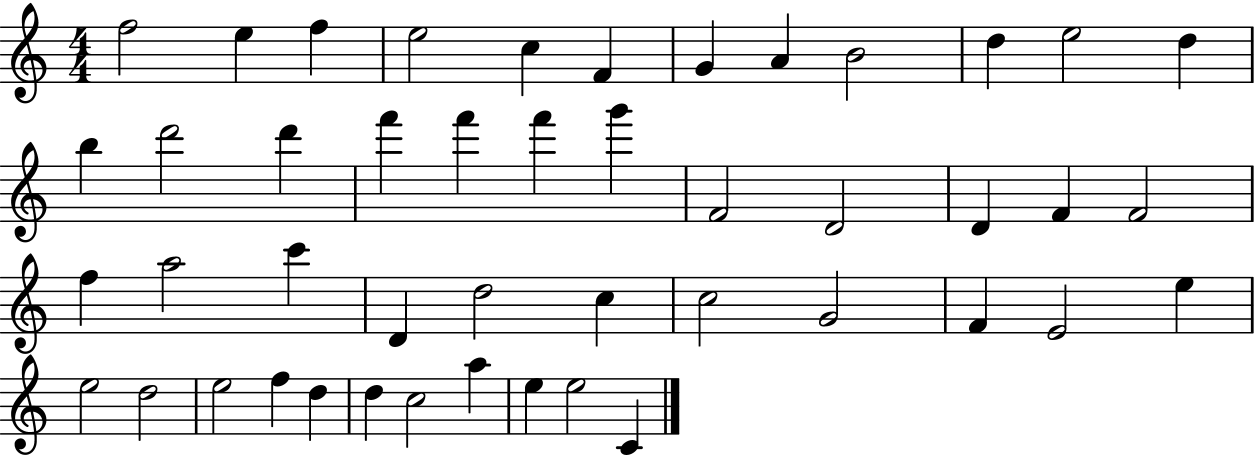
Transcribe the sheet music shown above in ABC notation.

X:1
T:
M:4/4
L:1/8
K:C
f4 e2 f2 | e4 c2 F2 | G2 A2 B4 | d2 e4 d2 |
b2 d'4 d'2 | f'2 f'2 f'2 g'2 | F4 D4 | D2 F2 F4 |
f2 a4 c'2 | D2 d4 c2 | c4 G4 | F2 E4 e2 |
e4 d4 | e4 f2 d2 | d2 c4 a2 | e2 e4 C2 |]